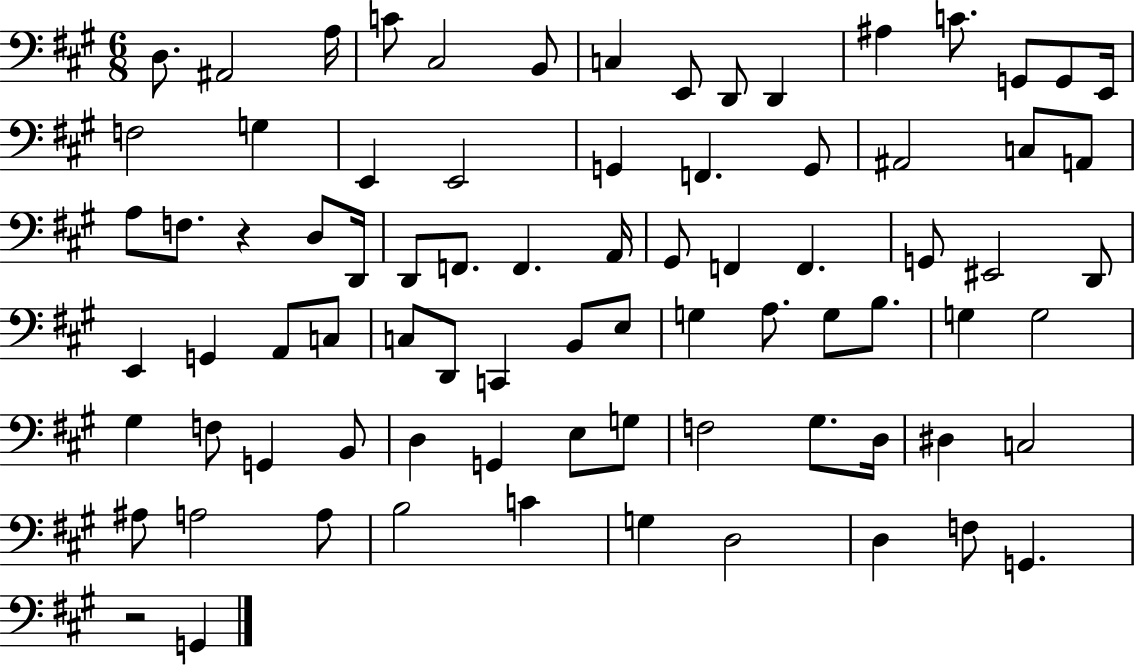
{
  \clef bass
  \numericTimeSignature
  \time 6/8
  \key a \major
  d8. ais,2 a16 | c'8 cis2 b,8 | c4 e,8 d,8 d,4 | ais4 c'8. g,8 g,8 e,16 | \break f2 g4 | e,4 e,2 | g,4 f,4. g,8 | ais,2 c8 a,8 | \break a8 f8. r4 d8 d,16 | d,8 f,8. f,4. a,16 | gis,8 f,4 f,4. | g,8 eis,2 d,8 | \break e,4 g,4 a,8 c8 | c8 d,8 c,4 b,8 e8 | g4 a8. g8 b8. | g4 g2 | \break gis4 f8 g,4 b,8 | d4 g,4 e8 g8 | f2 gis8. d16 | dis4 c2 | \break ais8 a2 a8 | b2 c'4 | g4 d2 | d4 f8 g,4. | \break r2 g,4 | \bar "|."
}